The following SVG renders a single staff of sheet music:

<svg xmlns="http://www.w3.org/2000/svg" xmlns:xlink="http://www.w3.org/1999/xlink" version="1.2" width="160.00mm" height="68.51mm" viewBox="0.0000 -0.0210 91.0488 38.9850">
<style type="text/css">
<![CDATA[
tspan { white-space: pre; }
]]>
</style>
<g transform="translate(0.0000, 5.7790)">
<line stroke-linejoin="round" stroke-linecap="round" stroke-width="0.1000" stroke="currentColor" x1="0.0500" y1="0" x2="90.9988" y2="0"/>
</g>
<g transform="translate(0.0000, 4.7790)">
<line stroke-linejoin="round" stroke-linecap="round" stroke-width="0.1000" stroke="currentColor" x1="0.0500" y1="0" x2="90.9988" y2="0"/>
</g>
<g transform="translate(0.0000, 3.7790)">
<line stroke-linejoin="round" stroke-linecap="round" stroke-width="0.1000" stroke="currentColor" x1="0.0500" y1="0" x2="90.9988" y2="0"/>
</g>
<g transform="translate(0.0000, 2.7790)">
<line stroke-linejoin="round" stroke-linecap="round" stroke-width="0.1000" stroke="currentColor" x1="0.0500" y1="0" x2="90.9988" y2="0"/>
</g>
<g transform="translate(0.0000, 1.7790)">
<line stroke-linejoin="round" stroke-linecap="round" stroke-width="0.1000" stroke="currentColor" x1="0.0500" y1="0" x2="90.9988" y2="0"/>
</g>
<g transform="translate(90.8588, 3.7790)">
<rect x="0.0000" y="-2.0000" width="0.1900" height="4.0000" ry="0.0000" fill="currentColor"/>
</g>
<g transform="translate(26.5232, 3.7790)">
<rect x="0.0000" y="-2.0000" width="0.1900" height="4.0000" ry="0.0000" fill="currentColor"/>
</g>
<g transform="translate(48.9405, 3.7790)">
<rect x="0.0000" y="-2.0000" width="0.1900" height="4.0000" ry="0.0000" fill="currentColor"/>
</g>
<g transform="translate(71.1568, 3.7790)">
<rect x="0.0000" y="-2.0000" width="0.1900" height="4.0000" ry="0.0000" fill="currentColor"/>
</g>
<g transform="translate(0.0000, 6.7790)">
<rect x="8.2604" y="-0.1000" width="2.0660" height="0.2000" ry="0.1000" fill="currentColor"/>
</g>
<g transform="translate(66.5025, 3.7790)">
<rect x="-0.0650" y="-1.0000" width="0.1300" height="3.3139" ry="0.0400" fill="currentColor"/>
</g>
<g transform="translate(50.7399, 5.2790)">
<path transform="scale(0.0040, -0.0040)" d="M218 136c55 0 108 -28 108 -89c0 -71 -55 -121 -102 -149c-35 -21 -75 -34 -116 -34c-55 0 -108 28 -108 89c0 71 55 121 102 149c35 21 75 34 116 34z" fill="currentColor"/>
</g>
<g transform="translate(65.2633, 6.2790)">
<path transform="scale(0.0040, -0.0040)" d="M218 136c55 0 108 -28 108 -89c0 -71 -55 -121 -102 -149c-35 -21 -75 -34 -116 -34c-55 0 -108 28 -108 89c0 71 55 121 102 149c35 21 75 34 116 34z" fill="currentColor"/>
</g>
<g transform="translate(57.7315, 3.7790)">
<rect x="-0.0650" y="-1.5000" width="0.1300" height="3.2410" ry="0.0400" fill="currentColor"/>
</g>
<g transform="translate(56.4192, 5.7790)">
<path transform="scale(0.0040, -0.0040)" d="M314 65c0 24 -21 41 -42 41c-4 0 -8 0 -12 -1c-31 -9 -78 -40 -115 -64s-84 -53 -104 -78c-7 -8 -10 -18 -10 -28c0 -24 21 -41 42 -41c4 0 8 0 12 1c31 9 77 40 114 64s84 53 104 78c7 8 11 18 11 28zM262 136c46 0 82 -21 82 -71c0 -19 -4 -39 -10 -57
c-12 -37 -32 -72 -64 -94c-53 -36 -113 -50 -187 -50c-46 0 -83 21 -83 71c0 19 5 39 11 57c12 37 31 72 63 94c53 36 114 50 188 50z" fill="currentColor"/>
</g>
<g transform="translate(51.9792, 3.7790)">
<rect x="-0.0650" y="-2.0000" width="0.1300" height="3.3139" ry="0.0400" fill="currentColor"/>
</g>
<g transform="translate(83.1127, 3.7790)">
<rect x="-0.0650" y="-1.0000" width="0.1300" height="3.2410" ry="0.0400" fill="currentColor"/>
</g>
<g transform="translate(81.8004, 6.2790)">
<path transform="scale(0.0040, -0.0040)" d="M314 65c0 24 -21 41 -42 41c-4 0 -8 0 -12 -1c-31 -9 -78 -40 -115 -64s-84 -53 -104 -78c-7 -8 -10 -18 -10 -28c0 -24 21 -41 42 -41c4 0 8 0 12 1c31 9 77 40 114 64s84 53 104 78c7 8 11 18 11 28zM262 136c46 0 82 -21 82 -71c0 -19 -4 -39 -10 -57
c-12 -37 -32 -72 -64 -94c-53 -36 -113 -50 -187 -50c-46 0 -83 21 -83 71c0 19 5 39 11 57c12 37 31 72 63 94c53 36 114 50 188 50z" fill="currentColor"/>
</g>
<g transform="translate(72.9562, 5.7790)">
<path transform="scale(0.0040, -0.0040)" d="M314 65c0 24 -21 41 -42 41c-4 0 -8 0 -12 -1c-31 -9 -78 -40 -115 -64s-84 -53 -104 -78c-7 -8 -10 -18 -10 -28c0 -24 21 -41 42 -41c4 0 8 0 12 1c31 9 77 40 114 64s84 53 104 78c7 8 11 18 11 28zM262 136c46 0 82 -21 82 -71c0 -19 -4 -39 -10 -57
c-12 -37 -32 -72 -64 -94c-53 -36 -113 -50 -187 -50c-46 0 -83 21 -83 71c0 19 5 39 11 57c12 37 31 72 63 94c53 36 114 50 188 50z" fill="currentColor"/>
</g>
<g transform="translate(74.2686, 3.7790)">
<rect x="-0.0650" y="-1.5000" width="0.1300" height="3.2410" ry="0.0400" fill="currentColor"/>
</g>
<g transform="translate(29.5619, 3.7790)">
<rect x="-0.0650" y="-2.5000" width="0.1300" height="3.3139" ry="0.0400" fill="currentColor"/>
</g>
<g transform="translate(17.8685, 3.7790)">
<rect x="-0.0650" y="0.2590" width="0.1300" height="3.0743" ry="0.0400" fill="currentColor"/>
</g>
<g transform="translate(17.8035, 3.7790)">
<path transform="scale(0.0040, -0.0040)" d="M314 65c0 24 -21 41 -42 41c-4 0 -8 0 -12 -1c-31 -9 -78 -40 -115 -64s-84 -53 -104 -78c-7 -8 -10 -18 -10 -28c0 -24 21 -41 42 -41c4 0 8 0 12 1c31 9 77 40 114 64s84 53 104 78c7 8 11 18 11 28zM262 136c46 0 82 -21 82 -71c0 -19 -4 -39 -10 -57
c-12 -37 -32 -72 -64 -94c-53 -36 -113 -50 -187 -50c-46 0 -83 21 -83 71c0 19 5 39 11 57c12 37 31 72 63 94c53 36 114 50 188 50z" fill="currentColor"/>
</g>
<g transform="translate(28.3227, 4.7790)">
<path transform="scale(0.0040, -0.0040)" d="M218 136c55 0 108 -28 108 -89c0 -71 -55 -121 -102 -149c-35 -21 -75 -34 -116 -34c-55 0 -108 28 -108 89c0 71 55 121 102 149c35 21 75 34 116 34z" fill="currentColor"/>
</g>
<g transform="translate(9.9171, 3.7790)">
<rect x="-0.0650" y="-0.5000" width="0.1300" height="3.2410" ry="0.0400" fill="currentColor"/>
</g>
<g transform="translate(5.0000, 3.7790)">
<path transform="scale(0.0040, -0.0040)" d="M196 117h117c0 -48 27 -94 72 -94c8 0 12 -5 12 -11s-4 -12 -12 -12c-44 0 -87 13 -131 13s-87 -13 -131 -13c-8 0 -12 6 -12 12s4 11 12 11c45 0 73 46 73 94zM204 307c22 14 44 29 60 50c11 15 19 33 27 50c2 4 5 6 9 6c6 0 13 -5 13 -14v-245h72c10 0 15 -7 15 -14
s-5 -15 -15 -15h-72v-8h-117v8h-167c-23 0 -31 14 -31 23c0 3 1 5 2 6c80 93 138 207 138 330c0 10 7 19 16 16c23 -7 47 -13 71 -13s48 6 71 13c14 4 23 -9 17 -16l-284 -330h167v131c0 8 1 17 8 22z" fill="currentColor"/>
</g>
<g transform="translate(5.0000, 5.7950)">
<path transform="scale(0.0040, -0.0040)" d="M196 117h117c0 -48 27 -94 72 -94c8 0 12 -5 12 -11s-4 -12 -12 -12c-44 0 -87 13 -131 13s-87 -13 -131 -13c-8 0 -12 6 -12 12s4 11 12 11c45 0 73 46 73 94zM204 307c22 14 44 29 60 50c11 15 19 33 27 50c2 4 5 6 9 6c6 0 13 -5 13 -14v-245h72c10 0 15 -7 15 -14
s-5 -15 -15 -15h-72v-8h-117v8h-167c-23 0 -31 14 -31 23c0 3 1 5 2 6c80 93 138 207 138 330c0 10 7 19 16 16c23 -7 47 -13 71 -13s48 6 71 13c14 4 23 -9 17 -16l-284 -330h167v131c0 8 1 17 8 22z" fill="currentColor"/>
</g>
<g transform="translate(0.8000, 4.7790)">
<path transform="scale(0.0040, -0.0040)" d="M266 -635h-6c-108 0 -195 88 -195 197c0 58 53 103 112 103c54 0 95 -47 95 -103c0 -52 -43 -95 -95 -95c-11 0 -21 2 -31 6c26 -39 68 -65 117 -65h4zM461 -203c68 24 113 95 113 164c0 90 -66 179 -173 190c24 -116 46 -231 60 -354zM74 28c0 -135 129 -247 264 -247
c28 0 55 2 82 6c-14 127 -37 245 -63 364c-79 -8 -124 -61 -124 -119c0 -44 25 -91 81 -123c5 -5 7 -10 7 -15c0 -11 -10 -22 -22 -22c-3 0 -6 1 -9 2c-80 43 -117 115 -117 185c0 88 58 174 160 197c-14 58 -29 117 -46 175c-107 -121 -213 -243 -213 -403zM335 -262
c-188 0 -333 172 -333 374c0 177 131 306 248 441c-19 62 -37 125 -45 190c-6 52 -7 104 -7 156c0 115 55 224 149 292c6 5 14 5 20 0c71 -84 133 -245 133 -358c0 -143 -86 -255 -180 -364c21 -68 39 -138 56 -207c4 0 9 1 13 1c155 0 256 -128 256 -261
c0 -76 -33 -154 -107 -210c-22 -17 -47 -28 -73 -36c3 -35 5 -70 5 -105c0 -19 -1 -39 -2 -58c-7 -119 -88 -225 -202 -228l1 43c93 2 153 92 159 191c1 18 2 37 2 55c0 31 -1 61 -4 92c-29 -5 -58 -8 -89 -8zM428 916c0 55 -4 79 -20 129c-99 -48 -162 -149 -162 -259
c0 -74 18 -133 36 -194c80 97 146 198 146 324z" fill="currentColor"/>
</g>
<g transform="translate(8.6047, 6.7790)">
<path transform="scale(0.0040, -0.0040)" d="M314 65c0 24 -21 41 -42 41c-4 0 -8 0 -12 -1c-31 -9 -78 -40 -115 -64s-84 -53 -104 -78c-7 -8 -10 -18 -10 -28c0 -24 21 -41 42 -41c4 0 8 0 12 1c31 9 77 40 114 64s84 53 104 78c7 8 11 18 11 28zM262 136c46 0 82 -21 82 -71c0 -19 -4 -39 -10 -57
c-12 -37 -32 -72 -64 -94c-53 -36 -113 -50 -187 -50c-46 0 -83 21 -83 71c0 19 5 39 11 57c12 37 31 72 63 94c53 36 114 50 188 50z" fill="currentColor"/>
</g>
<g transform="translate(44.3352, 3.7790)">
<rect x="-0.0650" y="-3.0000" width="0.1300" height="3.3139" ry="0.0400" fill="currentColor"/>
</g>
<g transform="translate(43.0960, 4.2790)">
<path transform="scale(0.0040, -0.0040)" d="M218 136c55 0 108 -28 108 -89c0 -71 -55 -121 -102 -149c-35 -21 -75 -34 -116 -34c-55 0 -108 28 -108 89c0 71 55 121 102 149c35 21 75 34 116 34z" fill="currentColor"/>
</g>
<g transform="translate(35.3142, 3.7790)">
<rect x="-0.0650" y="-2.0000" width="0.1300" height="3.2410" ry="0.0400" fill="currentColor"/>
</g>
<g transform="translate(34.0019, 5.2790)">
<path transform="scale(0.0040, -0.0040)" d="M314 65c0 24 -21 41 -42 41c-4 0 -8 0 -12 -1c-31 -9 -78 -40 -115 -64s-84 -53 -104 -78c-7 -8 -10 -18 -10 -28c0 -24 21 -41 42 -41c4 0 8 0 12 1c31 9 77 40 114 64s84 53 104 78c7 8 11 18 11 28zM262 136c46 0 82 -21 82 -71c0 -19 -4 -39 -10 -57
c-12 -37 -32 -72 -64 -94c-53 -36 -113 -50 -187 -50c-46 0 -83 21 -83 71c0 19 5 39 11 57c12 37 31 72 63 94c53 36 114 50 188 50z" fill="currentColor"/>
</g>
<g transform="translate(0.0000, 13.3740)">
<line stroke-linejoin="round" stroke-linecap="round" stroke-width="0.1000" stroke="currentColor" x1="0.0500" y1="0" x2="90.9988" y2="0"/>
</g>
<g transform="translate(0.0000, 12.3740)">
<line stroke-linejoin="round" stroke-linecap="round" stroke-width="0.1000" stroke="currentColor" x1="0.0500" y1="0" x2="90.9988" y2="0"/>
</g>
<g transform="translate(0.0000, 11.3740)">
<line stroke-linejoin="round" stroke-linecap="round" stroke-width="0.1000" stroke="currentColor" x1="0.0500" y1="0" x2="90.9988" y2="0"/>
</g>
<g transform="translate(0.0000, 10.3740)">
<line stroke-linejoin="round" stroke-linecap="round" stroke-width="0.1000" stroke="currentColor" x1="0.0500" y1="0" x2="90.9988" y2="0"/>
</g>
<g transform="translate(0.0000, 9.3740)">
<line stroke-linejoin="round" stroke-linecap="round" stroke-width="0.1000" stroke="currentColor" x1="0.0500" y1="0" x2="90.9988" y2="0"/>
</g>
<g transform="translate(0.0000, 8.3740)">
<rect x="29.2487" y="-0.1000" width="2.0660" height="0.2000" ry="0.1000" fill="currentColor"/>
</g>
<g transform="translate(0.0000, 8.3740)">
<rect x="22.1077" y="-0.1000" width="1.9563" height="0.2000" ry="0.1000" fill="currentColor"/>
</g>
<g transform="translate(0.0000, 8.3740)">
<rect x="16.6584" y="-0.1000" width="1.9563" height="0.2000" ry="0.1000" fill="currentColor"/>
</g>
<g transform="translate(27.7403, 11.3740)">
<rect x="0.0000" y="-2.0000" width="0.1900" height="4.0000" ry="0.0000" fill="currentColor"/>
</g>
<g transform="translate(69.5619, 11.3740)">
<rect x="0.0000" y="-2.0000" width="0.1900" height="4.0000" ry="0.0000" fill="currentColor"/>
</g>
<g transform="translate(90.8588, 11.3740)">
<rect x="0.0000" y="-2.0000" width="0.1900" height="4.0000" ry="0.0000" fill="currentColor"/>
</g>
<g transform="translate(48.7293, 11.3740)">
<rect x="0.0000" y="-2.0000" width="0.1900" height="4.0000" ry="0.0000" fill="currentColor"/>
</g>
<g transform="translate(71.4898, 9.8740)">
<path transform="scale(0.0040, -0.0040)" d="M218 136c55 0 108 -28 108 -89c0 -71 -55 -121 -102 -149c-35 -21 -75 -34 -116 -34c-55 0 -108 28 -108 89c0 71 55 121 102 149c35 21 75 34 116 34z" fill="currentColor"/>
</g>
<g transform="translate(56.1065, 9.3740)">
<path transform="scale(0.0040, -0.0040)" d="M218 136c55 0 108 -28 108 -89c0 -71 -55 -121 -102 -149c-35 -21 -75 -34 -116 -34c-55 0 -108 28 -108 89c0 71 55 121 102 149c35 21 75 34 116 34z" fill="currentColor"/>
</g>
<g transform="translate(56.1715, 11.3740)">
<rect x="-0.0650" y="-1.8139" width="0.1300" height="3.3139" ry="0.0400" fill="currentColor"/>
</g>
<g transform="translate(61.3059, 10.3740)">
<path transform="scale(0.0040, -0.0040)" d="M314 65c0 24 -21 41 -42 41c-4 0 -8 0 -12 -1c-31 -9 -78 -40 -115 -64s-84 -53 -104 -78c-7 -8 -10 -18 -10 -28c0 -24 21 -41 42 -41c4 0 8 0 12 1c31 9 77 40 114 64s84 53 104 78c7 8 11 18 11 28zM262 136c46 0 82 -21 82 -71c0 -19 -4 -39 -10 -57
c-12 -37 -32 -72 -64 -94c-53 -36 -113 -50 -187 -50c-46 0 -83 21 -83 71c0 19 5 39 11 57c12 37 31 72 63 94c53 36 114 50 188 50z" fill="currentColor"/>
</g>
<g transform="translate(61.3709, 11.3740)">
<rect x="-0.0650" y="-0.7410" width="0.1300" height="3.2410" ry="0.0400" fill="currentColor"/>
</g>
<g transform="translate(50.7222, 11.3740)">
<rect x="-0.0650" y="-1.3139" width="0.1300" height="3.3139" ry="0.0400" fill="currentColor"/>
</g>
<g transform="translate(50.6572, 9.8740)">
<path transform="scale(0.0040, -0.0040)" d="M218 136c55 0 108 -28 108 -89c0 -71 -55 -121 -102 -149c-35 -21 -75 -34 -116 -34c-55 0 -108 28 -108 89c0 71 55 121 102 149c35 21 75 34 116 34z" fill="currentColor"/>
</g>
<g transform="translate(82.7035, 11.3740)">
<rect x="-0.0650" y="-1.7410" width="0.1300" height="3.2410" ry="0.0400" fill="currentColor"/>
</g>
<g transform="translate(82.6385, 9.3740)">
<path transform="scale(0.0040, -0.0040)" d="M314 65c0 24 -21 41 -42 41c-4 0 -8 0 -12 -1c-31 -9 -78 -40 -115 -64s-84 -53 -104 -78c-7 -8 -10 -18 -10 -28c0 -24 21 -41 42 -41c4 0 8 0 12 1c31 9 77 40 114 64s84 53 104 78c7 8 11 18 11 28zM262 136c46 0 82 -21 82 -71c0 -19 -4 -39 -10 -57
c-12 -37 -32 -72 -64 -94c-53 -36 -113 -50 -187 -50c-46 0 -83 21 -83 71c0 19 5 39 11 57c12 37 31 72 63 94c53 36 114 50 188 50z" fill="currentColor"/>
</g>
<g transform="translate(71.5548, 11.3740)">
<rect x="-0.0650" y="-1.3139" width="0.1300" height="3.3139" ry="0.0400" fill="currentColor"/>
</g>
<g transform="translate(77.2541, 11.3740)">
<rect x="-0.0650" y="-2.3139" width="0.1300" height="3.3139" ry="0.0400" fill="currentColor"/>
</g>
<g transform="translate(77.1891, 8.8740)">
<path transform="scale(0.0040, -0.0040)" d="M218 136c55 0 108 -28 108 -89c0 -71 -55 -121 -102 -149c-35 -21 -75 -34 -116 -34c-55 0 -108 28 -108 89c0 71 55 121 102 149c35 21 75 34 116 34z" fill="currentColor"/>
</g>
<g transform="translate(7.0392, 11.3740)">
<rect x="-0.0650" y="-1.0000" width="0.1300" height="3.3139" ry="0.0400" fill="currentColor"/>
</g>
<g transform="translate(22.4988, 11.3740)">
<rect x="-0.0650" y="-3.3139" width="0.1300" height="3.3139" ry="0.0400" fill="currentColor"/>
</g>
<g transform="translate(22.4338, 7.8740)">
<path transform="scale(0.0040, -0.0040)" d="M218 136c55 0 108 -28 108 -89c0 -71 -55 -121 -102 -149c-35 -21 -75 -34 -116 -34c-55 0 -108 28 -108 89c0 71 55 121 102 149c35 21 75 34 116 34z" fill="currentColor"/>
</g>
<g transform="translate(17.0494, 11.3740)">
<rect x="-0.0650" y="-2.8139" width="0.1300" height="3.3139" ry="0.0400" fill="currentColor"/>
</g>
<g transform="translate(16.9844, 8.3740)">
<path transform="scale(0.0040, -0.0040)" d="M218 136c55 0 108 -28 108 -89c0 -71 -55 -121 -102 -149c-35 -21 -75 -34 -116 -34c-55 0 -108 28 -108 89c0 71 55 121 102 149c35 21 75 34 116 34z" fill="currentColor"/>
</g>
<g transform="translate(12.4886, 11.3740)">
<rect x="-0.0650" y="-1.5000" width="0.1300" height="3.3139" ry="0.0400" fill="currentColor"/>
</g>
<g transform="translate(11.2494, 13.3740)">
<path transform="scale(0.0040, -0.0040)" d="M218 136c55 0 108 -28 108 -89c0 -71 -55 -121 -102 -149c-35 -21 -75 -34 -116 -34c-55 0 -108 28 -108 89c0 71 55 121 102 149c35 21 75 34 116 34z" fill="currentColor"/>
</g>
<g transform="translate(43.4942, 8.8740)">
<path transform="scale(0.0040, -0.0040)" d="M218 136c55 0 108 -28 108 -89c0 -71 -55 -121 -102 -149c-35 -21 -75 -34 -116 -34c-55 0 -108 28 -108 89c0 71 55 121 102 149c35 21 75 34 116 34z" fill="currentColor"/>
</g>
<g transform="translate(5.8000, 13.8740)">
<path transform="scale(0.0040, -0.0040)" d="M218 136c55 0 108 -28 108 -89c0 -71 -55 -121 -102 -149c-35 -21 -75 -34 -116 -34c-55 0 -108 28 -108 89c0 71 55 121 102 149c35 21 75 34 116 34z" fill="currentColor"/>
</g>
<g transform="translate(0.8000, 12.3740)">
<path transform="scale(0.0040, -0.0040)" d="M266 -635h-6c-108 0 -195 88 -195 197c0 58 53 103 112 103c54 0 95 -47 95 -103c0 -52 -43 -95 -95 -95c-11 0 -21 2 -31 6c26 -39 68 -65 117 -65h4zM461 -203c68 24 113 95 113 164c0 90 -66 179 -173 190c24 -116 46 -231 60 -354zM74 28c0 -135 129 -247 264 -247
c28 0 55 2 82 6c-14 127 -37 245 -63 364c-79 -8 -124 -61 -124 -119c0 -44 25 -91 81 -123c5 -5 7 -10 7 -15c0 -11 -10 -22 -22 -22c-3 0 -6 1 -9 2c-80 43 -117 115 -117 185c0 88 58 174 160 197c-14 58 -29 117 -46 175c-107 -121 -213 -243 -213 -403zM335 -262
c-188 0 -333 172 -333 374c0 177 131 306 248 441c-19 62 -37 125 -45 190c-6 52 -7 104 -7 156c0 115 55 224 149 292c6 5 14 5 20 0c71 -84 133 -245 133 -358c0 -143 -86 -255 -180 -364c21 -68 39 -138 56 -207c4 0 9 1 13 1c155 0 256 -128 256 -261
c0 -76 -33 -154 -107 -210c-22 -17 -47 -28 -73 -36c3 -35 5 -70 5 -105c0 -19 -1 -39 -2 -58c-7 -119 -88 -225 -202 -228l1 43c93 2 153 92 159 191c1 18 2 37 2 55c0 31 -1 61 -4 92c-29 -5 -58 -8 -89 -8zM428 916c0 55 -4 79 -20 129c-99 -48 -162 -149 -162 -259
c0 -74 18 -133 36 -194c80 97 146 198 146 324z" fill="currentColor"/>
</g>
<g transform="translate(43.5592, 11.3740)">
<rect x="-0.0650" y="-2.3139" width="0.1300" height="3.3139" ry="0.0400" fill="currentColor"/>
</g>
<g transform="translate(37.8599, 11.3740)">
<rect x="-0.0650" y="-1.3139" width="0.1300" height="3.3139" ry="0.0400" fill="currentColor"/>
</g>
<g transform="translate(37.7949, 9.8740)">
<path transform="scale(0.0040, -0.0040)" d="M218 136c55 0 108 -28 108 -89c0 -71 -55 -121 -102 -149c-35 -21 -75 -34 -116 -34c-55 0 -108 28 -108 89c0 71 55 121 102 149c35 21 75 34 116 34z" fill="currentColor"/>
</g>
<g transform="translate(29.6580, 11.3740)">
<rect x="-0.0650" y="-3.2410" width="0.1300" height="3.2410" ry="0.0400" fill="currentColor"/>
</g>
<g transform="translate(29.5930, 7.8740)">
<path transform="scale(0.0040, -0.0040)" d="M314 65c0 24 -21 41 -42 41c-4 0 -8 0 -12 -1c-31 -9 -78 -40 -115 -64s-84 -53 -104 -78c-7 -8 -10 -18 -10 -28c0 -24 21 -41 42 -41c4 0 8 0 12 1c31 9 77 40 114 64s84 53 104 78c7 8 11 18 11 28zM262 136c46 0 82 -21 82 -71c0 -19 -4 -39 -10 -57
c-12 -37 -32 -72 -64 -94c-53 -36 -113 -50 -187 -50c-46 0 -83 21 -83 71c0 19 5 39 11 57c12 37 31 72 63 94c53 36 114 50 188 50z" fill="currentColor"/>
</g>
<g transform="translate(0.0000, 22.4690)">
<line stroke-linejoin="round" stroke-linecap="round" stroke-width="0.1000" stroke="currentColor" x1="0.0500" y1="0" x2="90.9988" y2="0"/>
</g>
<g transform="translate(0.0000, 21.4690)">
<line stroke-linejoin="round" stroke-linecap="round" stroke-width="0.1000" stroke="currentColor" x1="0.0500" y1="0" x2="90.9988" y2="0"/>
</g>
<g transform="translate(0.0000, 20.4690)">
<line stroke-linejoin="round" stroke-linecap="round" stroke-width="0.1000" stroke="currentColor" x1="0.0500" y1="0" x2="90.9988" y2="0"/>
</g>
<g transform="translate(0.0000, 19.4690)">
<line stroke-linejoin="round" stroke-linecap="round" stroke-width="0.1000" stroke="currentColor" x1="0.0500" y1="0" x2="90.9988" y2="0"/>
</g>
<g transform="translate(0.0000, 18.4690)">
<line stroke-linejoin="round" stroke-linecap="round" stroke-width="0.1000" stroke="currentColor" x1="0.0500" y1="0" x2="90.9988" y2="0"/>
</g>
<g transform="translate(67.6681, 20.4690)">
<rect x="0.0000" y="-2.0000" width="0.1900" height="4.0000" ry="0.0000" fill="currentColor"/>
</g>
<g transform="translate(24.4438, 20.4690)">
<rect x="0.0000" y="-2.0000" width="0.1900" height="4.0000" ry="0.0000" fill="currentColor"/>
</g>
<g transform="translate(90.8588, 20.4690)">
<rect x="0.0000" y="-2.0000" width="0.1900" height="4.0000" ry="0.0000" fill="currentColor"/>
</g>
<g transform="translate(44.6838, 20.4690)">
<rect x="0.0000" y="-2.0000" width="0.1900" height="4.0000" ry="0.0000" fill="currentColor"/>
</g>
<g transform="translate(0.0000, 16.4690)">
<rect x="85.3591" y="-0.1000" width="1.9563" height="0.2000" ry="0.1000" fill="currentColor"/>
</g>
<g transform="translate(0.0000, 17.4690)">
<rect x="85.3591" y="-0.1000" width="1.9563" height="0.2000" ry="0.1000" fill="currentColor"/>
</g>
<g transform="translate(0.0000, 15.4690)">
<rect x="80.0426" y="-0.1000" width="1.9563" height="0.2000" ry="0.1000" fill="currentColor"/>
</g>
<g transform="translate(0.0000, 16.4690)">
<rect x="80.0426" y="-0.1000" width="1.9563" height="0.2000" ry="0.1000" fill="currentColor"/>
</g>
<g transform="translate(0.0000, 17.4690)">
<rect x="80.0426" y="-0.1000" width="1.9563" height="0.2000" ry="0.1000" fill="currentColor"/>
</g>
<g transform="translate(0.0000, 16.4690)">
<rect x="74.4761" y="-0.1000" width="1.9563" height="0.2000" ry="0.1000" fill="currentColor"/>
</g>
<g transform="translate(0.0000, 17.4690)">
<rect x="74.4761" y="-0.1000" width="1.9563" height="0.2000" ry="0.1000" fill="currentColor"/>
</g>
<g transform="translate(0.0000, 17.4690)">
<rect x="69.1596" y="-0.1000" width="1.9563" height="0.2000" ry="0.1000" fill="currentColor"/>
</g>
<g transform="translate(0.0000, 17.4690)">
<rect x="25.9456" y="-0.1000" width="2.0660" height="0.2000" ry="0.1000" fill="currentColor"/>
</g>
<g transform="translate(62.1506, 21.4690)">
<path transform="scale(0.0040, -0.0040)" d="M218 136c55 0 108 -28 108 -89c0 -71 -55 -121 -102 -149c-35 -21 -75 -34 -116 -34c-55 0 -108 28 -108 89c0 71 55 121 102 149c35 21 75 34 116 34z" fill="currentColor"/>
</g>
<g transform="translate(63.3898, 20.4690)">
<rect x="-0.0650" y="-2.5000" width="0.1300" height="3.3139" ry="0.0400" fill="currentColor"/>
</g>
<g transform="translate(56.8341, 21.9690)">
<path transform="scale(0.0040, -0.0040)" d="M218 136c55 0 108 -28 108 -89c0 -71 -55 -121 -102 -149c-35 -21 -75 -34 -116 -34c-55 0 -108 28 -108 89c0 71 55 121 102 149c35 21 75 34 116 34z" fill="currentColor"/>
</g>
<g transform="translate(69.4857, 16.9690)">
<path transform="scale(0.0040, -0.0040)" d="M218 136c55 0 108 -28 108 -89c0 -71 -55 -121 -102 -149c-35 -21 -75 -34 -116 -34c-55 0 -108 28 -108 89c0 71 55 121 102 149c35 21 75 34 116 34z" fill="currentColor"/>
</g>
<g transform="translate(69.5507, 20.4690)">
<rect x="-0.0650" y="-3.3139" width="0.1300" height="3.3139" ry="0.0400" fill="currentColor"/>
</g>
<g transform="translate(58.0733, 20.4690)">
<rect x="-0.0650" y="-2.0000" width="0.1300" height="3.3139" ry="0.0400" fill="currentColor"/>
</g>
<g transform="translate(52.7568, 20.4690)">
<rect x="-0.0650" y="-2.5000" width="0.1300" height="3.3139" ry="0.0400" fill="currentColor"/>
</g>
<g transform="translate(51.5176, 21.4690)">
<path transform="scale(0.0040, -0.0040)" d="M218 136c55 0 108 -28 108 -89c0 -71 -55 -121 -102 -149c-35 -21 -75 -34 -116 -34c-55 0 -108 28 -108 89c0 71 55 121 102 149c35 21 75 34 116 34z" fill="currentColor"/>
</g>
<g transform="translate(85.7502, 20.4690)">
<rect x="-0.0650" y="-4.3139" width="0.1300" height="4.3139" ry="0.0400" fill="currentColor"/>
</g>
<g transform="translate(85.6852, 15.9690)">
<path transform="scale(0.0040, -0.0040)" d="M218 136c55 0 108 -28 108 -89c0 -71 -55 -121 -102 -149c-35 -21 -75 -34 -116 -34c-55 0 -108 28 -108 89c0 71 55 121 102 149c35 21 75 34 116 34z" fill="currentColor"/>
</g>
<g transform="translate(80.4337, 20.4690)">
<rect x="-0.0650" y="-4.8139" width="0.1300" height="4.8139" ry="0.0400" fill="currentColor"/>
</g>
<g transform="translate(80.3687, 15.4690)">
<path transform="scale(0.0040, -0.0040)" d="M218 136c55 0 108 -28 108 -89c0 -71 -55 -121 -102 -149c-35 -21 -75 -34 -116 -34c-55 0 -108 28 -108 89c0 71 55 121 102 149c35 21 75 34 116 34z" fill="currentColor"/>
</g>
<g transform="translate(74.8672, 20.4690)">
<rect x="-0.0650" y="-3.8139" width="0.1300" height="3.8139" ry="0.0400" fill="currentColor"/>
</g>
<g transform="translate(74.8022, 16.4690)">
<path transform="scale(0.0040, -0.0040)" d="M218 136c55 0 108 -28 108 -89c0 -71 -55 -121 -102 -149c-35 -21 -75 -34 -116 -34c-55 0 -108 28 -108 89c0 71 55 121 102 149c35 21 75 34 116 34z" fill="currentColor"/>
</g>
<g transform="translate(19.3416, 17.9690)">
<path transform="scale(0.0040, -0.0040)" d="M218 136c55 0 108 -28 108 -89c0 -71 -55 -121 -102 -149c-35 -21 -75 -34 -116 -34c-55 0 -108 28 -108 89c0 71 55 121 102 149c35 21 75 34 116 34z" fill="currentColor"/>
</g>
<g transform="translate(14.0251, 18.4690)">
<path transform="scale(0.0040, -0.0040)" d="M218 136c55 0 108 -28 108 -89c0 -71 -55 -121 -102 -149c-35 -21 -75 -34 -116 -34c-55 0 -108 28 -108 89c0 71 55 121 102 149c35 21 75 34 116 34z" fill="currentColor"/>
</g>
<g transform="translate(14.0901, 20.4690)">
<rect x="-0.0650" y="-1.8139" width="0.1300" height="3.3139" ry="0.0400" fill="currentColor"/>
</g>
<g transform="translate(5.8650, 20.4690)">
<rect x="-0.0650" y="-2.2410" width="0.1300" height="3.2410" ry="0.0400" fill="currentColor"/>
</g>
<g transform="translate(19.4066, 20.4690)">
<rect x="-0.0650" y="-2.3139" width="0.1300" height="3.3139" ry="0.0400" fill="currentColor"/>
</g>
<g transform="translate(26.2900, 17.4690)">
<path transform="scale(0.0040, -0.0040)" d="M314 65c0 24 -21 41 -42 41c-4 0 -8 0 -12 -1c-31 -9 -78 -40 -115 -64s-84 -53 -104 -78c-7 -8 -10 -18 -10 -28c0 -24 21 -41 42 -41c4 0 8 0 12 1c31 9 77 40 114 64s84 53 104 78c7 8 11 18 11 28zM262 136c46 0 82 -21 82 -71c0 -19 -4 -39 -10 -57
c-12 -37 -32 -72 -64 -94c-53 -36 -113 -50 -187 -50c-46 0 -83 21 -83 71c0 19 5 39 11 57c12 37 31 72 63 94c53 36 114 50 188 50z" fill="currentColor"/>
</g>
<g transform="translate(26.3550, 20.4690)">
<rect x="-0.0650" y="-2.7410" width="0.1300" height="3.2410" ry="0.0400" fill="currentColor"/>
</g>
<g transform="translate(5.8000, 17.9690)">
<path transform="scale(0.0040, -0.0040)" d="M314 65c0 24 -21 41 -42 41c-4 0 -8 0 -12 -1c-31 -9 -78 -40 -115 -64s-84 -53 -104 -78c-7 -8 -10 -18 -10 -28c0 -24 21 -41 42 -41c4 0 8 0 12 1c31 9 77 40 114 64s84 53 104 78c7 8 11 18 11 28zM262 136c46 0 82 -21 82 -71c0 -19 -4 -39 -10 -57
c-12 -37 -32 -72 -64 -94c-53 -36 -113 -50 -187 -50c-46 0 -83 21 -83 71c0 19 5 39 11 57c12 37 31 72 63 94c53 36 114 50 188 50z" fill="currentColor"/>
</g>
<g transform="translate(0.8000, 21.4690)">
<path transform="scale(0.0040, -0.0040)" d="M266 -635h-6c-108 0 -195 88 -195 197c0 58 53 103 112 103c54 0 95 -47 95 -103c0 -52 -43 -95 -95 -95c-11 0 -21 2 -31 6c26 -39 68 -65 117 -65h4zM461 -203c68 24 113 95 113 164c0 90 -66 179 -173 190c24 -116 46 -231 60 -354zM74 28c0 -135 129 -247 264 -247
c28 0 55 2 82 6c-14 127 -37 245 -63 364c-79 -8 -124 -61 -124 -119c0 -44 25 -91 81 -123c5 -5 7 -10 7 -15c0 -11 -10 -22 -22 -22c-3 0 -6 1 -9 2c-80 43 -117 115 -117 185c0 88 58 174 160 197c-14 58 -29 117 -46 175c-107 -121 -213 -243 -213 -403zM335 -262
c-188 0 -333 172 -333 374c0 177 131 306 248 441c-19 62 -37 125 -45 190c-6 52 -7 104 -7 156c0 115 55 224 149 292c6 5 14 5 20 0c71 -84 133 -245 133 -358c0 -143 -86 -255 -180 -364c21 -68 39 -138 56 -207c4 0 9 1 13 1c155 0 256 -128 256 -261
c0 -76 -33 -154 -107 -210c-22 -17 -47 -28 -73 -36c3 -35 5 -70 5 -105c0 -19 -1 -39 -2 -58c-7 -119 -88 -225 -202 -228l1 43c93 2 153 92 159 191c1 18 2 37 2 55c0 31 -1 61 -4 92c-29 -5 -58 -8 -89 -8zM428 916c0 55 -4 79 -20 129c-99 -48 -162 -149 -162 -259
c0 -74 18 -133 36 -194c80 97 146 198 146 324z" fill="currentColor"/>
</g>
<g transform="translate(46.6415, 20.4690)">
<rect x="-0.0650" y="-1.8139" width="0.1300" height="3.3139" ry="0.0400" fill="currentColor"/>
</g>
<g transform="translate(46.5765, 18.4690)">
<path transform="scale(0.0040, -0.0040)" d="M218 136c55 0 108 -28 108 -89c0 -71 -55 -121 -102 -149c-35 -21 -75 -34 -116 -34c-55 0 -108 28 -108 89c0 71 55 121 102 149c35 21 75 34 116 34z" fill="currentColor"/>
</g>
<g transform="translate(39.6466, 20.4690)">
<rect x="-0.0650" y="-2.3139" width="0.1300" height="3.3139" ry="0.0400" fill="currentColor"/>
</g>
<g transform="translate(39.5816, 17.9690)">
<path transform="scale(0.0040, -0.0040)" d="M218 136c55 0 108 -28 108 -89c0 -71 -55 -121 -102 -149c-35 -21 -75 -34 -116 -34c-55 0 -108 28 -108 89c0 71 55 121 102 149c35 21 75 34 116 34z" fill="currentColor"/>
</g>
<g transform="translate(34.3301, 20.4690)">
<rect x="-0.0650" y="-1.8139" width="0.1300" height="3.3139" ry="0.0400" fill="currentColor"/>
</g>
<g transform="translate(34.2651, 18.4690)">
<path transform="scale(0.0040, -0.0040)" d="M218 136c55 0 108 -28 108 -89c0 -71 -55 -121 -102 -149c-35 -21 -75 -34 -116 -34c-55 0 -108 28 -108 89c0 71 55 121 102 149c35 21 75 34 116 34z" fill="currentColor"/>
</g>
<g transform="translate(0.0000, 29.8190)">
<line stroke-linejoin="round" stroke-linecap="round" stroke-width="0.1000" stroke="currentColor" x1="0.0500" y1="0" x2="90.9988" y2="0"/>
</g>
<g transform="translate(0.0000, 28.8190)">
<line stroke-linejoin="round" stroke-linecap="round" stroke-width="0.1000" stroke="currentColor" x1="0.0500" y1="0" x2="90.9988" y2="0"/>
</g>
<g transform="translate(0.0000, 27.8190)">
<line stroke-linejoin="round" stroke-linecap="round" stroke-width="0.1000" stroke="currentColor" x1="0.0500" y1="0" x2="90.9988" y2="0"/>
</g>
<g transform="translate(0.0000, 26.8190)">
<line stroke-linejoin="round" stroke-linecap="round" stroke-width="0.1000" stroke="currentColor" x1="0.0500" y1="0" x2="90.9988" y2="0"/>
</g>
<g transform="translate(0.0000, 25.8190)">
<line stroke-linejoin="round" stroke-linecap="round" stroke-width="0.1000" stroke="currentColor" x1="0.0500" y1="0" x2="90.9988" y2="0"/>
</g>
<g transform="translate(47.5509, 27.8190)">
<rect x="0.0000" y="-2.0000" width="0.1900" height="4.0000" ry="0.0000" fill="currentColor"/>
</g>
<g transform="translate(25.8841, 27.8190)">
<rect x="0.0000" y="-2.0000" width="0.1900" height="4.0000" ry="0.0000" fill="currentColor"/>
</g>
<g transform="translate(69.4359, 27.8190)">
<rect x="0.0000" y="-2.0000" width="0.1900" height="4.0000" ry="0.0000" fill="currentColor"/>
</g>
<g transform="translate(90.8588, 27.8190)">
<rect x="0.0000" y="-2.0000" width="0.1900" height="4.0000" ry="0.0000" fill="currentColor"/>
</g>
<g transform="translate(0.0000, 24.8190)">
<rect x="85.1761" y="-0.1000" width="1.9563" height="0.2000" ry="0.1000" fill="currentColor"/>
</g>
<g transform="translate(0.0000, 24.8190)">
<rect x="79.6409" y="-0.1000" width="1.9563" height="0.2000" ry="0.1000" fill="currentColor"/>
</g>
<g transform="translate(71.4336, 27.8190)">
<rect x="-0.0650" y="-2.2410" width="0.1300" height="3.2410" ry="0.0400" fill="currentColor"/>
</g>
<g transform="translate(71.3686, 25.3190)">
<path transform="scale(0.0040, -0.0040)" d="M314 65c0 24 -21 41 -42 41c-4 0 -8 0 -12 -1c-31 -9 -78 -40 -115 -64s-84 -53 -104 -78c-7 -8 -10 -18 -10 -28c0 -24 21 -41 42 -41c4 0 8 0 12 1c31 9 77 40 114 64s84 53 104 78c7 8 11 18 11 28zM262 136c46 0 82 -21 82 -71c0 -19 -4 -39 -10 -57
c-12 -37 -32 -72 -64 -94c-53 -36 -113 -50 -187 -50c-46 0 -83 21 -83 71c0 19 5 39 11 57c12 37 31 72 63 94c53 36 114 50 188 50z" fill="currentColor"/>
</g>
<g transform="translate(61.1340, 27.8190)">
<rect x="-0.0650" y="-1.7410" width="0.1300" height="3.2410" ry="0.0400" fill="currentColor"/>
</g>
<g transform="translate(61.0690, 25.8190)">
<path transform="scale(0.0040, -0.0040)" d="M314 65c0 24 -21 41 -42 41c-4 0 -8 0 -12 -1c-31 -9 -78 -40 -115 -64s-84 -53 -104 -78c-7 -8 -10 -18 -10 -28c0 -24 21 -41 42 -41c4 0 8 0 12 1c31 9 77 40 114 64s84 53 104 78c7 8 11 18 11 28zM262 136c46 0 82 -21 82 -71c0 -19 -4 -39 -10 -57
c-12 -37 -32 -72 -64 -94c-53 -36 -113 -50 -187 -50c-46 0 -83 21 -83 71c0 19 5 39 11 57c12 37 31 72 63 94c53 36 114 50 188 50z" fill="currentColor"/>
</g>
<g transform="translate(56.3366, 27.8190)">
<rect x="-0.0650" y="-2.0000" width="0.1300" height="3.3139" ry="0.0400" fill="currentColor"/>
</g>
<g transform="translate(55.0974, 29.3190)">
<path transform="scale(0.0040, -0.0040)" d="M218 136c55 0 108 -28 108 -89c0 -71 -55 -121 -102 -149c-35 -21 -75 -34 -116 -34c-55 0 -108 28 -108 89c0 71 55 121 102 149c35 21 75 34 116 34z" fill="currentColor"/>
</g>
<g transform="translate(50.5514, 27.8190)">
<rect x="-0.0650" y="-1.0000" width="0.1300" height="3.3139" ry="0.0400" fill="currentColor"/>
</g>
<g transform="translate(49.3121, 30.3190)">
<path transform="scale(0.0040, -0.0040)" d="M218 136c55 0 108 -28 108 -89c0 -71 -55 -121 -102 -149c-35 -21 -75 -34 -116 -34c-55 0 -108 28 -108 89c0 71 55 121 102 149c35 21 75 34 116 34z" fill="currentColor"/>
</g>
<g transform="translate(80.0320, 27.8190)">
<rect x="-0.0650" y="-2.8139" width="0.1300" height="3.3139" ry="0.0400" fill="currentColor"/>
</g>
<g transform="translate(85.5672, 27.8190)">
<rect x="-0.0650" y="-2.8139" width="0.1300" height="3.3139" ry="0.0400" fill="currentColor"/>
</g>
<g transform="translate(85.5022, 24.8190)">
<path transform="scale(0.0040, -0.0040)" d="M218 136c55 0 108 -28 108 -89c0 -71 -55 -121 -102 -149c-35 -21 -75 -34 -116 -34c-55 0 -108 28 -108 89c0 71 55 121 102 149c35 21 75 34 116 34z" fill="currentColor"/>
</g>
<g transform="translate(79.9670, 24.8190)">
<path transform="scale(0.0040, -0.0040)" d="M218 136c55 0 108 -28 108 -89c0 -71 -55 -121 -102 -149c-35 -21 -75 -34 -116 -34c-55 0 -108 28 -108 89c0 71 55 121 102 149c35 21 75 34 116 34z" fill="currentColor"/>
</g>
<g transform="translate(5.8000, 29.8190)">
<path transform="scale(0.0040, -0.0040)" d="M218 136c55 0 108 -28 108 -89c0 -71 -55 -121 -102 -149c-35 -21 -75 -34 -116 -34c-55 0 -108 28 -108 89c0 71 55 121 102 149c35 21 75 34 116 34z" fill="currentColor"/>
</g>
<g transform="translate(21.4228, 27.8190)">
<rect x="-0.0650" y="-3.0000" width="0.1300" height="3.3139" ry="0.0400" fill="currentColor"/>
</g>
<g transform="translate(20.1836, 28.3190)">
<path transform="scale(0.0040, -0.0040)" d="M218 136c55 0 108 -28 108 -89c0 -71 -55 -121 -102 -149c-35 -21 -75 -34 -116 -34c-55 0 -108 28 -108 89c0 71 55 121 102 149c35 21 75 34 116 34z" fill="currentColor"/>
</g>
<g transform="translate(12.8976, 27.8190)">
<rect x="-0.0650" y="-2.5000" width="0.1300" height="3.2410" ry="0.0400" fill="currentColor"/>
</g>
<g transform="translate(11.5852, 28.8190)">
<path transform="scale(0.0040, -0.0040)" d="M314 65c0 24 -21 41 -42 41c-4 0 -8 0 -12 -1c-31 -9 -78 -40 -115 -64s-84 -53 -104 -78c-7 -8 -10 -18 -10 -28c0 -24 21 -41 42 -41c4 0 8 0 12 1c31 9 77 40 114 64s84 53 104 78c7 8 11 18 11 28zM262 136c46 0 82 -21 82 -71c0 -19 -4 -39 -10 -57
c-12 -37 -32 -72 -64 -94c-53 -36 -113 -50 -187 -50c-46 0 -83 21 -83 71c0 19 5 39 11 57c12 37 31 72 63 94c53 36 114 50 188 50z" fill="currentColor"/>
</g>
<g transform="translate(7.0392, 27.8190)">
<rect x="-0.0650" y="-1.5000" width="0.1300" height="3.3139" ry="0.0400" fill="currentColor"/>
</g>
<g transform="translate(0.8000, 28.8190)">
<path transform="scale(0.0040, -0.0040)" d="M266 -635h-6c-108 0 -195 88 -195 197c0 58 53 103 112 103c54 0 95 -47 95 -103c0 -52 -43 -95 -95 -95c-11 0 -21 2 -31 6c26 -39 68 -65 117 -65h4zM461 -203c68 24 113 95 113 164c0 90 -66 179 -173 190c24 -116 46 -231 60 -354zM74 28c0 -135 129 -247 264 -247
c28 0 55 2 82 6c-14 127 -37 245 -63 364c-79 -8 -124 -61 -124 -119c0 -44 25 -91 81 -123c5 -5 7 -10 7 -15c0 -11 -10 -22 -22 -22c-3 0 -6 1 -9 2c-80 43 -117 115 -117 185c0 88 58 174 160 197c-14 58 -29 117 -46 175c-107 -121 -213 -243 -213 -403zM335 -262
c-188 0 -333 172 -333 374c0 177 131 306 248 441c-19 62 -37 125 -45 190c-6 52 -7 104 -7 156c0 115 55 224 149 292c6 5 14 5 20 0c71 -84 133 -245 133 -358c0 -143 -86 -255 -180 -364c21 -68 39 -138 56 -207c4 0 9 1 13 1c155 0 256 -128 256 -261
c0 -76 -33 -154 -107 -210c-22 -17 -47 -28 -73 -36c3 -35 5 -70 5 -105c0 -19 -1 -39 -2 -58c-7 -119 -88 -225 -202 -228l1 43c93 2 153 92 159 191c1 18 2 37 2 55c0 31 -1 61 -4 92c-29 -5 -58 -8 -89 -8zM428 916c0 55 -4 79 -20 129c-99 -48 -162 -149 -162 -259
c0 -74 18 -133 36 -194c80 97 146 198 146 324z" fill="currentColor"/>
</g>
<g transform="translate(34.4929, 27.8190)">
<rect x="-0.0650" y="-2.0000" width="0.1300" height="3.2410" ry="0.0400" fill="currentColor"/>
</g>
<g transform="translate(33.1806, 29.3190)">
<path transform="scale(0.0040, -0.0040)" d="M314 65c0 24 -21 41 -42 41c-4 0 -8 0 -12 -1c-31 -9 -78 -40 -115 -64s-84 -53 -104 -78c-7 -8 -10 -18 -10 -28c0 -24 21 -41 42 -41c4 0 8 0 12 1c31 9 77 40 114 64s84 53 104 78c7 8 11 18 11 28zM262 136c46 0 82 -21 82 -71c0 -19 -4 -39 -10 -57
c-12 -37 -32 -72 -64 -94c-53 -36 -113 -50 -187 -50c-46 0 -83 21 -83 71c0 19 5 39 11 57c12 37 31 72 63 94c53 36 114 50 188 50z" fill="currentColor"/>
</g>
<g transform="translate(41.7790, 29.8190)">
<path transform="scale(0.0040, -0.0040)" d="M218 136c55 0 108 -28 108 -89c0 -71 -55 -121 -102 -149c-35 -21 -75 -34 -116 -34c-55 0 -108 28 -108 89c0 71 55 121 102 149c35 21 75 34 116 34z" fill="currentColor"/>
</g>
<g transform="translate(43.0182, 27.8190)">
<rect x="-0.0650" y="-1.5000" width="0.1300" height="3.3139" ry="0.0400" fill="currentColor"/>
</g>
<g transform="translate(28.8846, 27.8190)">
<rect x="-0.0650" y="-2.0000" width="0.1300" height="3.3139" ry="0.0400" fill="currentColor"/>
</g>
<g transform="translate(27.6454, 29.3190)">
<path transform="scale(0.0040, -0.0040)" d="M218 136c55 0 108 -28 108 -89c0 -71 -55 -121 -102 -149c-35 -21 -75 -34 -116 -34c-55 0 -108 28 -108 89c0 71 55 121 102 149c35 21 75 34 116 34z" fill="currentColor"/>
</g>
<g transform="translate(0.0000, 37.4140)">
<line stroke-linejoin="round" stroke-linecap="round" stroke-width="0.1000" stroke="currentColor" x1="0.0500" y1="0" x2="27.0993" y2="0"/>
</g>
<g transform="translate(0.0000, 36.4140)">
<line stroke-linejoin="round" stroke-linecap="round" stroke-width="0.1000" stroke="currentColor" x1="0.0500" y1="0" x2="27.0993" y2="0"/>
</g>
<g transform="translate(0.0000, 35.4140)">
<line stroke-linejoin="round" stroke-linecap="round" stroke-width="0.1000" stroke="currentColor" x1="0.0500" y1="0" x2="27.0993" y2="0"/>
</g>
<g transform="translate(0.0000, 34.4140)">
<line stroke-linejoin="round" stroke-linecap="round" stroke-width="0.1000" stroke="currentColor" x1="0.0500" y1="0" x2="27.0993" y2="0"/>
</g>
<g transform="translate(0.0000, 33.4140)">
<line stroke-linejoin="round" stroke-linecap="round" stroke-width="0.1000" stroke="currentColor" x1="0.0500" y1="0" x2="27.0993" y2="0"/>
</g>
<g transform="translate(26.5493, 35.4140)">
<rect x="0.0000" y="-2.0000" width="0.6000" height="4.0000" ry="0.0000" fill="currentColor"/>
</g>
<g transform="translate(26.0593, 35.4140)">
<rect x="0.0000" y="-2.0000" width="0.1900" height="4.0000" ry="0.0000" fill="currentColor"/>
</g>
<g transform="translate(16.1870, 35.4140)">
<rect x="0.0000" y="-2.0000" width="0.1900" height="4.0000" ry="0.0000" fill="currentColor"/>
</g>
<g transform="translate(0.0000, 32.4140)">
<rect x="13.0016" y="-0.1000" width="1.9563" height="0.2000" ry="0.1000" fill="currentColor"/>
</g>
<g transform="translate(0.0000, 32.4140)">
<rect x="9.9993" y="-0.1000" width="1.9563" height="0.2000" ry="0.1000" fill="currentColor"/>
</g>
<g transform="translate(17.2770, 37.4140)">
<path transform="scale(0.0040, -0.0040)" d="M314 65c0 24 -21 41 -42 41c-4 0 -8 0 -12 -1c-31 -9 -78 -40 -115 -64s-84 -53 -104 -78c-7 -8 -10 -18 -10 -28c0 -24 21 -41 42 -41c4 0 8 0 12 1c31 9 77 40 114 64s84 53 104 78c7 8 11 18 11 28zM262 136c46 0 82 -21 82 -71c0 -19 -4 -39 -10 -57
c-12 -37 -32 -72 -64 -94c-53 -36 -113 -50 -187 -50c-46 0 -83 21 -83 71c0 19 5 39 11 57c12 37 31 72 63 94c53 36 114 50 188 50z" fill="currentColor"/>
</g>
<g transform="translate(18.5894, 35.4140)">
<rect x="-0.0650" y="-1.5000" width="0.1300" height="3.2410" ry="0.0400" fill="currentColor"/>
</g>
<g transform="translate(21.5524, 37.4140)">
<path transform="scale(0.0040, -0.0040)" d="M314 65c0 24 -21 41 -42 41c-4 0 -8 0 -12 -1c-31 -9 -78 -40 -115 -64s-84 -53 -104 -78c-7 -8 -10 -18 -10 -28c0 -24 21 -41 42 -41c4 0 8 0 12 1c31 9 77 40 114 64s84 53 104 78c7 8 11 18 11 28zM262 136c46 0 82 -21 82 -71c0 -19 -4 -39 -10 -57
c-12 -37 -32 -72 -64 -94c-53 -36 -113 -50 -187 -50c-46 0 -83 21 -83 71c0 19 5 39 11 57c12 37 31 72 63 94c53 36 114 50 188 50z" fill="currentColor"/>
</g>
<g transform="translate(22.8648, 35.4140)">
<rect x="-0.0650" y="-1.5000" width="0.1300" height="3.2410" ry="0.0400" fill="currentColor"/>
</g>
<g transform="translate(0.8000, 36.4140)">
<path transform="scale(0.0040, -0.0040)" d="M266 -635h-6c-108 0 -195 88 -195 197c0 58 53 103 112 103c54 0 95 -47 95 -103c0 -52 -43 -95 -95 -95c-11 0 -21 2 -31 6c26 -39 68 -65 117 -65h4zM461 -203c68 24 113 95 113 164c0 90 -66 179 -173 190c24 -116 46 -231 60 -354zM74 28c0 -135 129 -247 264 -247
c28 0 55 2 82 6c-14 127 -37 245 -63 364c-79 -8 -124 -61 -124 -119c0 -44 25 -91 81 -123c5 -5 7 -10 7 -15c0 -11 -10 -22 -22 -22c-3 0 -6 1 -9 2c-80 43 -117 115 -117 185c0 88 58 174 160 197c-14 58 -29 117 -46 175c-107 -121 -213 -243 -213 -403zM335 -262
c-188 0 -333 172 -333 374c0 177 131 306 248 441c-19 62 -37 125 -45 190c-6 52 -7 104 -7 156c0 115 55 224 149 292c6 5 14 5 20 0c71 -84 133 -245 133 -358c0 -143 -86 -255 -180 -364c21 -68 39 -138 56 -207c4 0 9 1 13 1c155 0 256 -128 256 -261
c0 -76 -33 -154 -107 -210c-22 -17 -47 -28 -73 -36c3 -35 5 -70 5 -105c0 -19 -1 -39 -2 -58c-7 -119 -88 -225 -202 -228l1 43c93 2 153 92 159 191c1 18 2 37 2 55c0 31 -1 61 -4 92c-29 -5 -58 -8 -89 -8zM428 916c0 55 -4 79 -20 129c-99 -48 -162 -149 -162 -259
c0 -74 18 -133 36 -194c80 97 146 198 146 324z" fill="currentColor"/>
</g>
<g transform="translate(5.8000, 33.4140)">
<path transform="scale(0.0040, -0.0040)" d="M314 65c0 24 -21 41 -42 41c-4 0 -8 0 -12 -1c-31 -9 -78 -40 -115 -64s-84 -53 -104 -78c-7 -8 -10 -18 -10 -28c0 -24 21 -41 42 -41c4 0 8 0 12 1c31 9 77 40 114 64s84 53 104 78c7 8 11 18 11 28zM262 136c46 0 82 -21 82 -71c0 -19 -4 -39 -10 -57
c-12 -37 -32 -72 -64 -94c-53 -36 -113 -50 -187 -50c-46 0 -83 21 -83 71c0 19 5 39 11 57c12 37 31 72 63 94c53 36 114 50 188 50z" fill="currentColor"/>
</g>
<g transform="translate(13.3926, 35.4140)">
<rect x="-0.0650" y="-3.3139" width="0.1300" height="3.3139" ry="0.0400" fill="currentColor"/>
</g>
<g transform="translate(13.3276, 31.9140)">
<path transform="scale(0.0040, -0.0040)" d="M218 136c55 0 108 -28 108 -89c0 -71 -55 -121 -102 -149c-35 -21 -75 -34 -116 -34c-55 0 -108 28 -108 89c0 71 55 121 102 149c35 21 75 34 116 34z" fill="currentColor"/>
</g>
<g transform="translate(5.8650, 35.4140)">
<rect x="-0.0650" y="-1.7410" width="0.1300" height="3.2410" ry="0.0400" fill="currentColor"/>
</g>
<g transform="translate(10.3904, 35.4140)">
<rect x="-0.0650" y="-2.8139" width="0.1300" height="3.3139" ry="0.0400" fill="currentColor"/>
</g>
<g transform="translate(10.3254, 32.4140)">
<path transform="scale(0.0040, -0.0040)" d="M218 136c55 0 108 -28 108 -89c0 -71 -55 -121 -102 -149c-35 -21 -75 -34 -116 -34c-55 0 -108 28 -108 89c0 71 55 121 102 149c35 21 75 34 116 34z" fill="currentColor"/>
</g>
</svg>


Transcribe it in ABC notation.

X:1
T:
M:4/4
L:1/8
K:C
C4 B4 | G2 F4 A2 | F2 E4 D2 | E4 D4 |
D2 E2 a2 b2 | b4 e2 g2 | e2 f2 d4 | e2 g2 f4 |
g4 f2 g2 | a4 f2 g2 | f2 G2 F2 G2 | b2 c'2 e'2 d'2 |
E2 G4 A2 | F2 F4 E2 | D2 F2 f4 | g4 a2 a2 |
f4 a2 b2 | E4 E4 |]